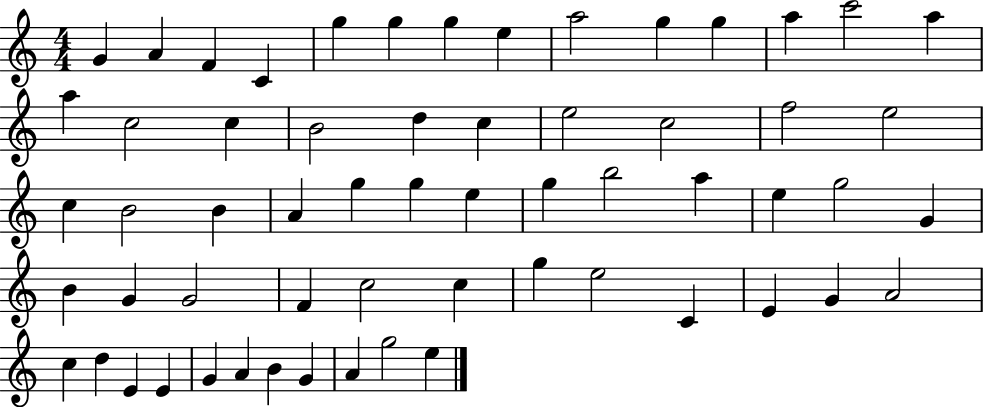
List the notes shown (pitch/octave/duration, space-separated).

G4/q A4/q F4/q C4/q G5/q G5/q G5/q E5/q A5/h G5/q G5/q A5/q C6/h A5/q A5/q C5/h C5/q B4/h D5/q C5/q E5/h C5/h F5/h E5/h C5/q B4/h B4/q A4/q G5/q G5/q E5/q G5/q B5/h A5/q E5/q G5/h G4/q B4/q G4/q G4/h F4/q C5/h C5/q G5/q E5/h C4/q E4/q G4/q A4/h C5/q D5/q E4/q E4/q G4/q A4/q B4/q G4/q A4/q G5/h E5/q